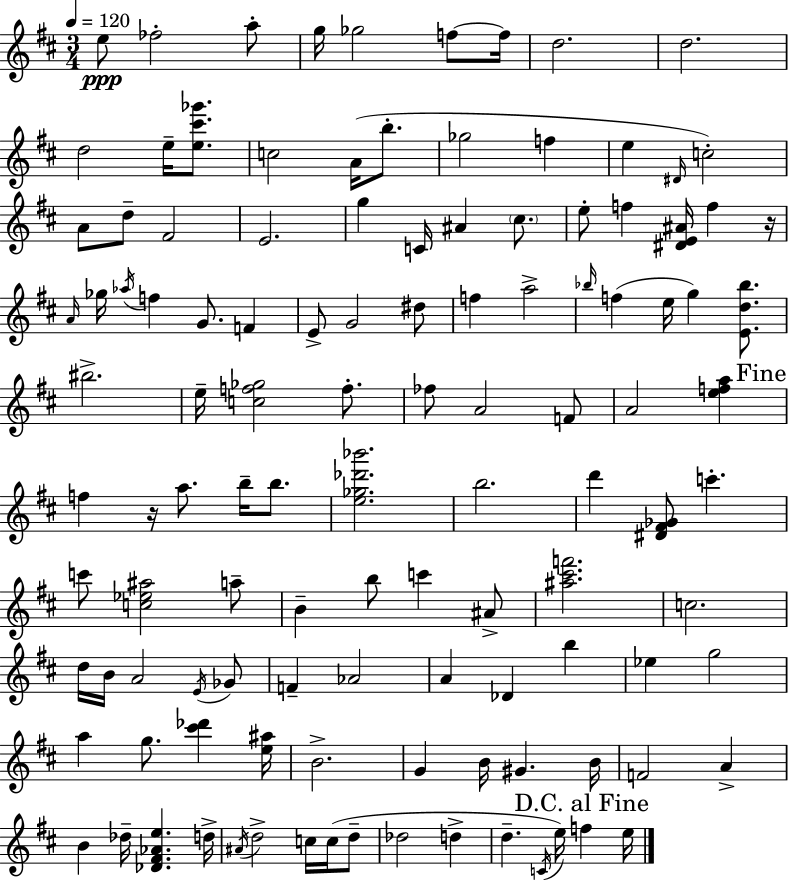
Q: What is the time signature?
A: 3/4